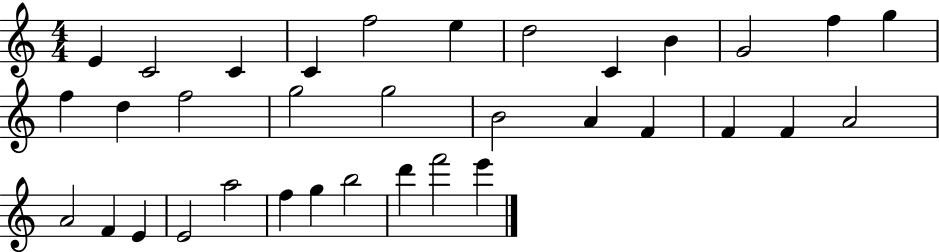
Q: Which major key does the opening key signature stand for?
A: C major